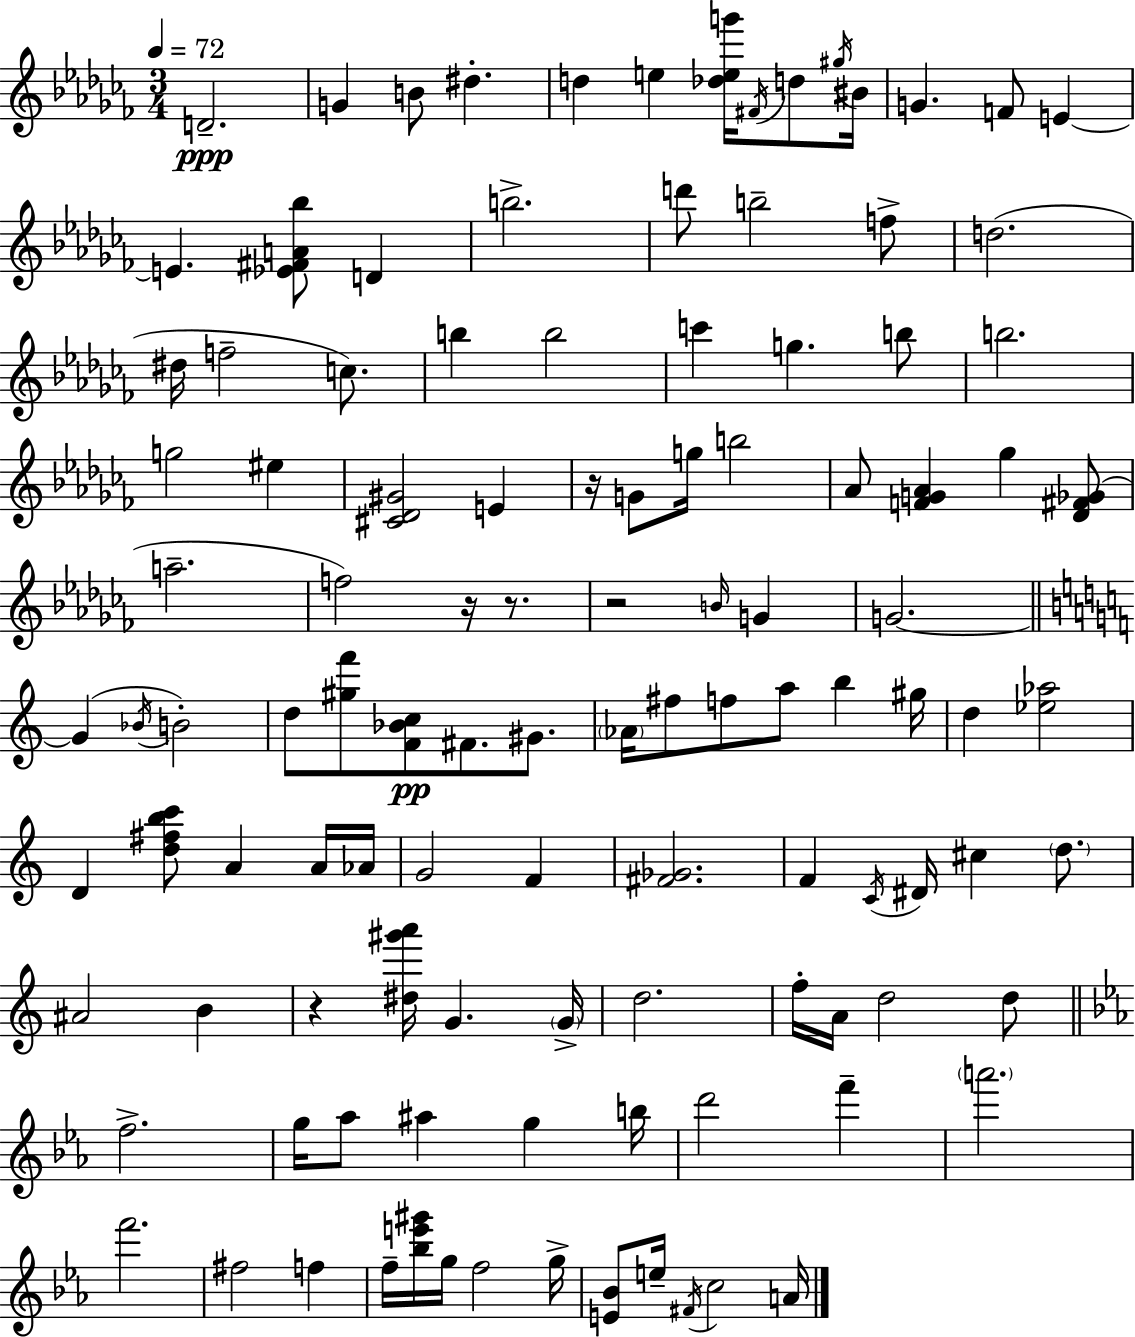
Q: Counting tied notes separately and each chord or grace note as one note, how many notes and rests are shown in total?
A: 113